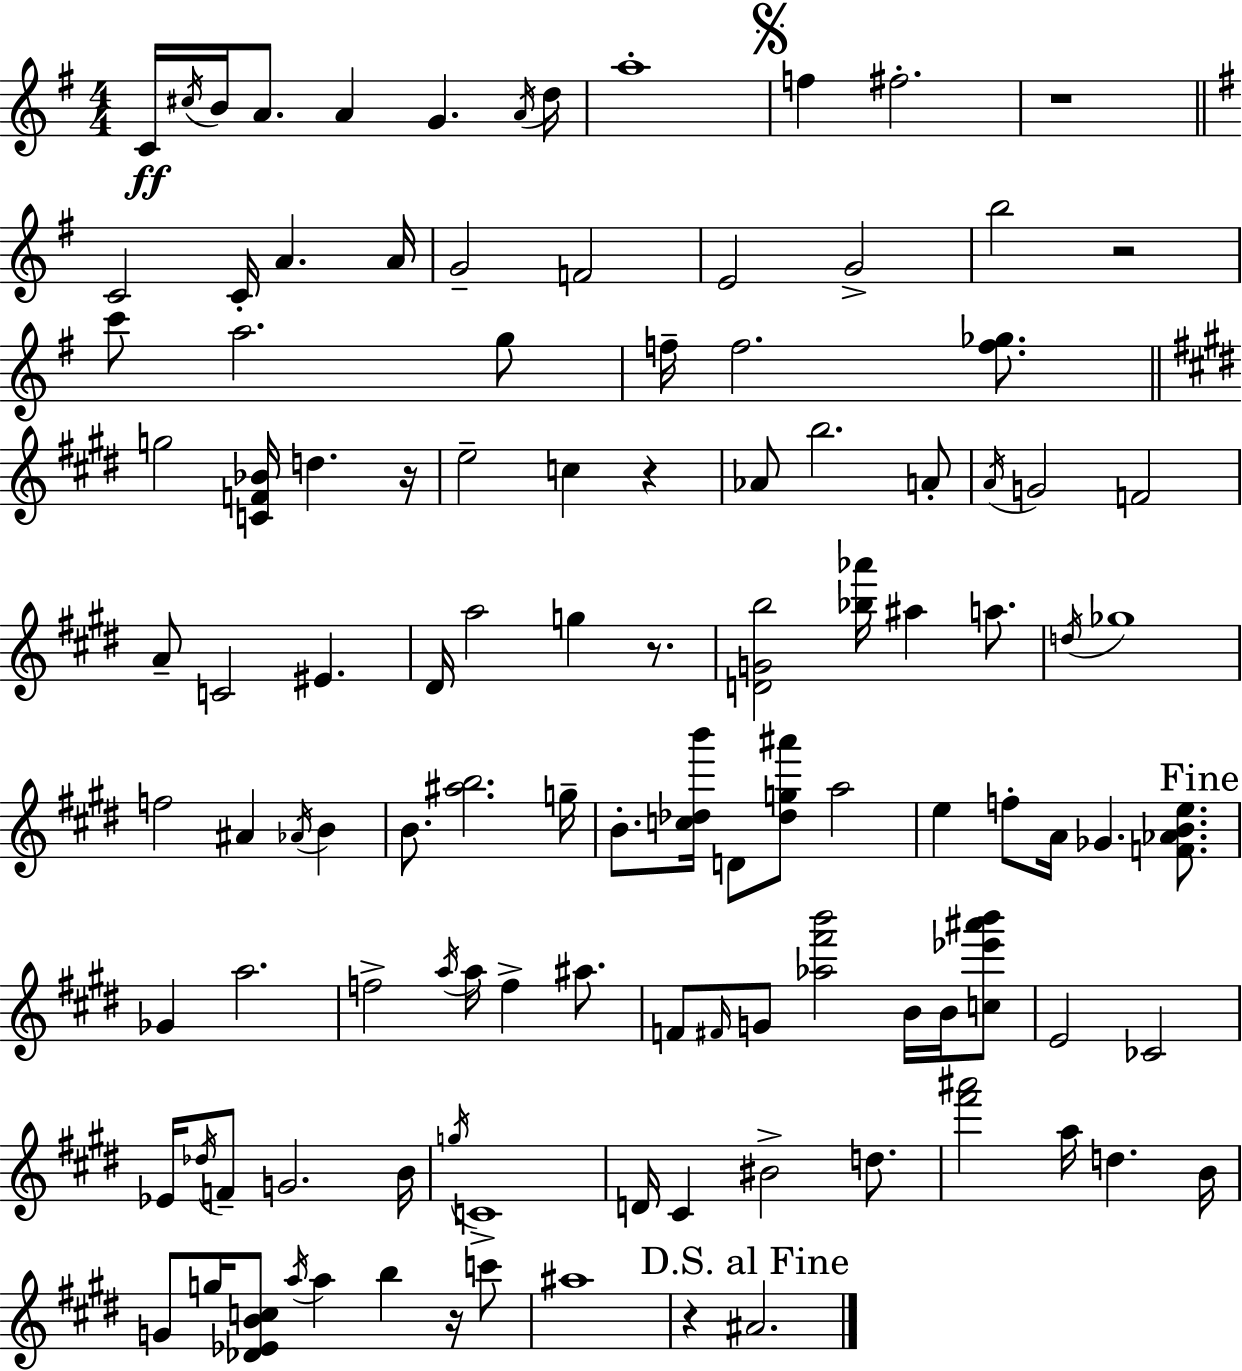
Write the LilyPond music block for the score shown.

{
  \clef treble
  \numericTimeSignature
  \time 4/4
  \key g \major
  c'16\ff \acciaccatura { cis''16 } b'16 a'8. a'4 g'4. \acciaccatura { a'16 } d''16 | a''1-. | \mark \markup { \musicglyph "scripts.segno" } f''4 fis''2.-. | r1 | \break \bar "||" \break \key e \minor c'2 c'16-. a'4. a'16 | g'2-- f'2 | e'2 g'2-> | b''2 r2 | \break c'''8 a''2. g''8 | f''16-- f''2. <f'' ges''>8. | \bar "||" \break \key e \major g''2 <c' f' bes'>16 d''4. r16 | e''2-- c''4 r4 | aes'8 b''2. a'8-. | \acciaccatura { a'16 } g'2 f'2 | \break a'8-- c'2 eis'4. | dis'16 a''2 g''4 r8. | <d' g' b''>2 <bes'' aes'''>16 ais''4 a''8. | \acciaccatura { d''16 } ges''1 | \break f''2 ais'4 \acciaccatura { aes'16 } b'4 | b'8. <ais'' b''>2. g''16-- | b'8.-. <c'' des'' b'''>16 d'8 <des'' g'' ais'''>8 a''2 | e''4 f''8-. a'16 ges'4. <f' aes' b' e''>8. | \break \once \override Score.RehearsalMark.break-visibility = #begin-of-line-invisible \once \override Score.RehearsalMark.self-alignment-X = #RIGHT \mark "Fine" ges'4 a''2. | f''2-> \acciaccatura { a''16 } a''16 f''4-> ais''8. | f'8 \grace { fis'16 } g'8 <aes'' fis''' b'''>2 b'16 b'16 <c'' ees''' ais''' b'''>8 | e'2 ces'2 | \break ees'16 \acciaccatura { des''16 } f'8-- g'2. b'16 | \acciaccatura { g''16 } c'1-> | d'16 cis'4 bis'2-> d''8. | <fis''' ais'''>2 a''16 d''4. b'16 | \break g'8 g''16 <des' ees' b' c''>8 \acciaccatura { a''16 } a''4 b''4 r16 c'''8 | ais''1 | r4 ais'2. | \once \override Score.RehearsalMark.break-visibility = #begin-of-line-invisible \once \override Score.RehearsalMark.self-alignment-X = #RIGHT \mark "D.S. al Fine" \bar "|."
}